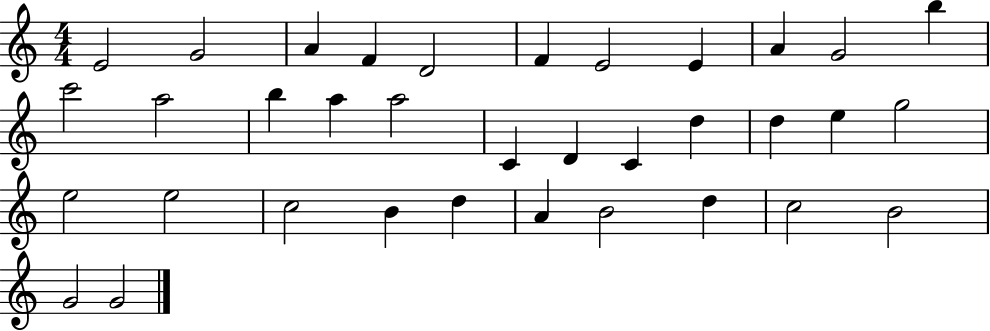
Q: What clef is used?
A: treble